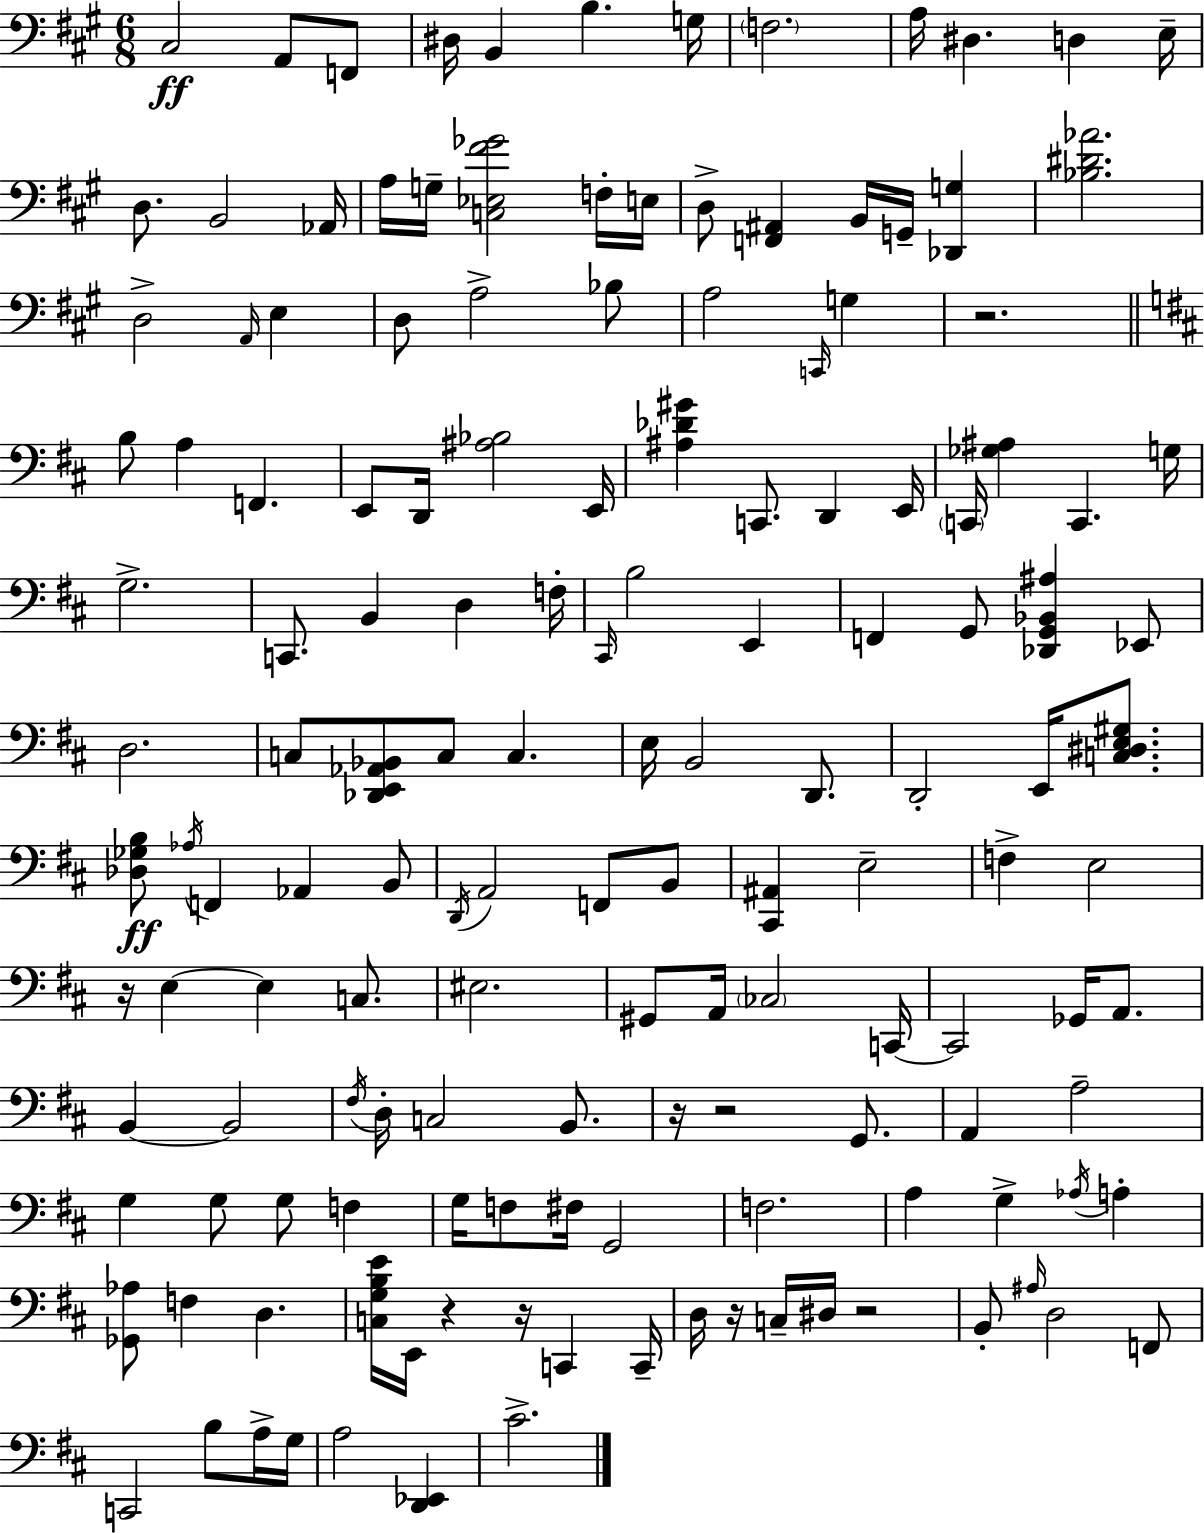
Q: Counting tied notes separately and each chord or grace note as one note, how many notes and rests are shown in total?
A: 148